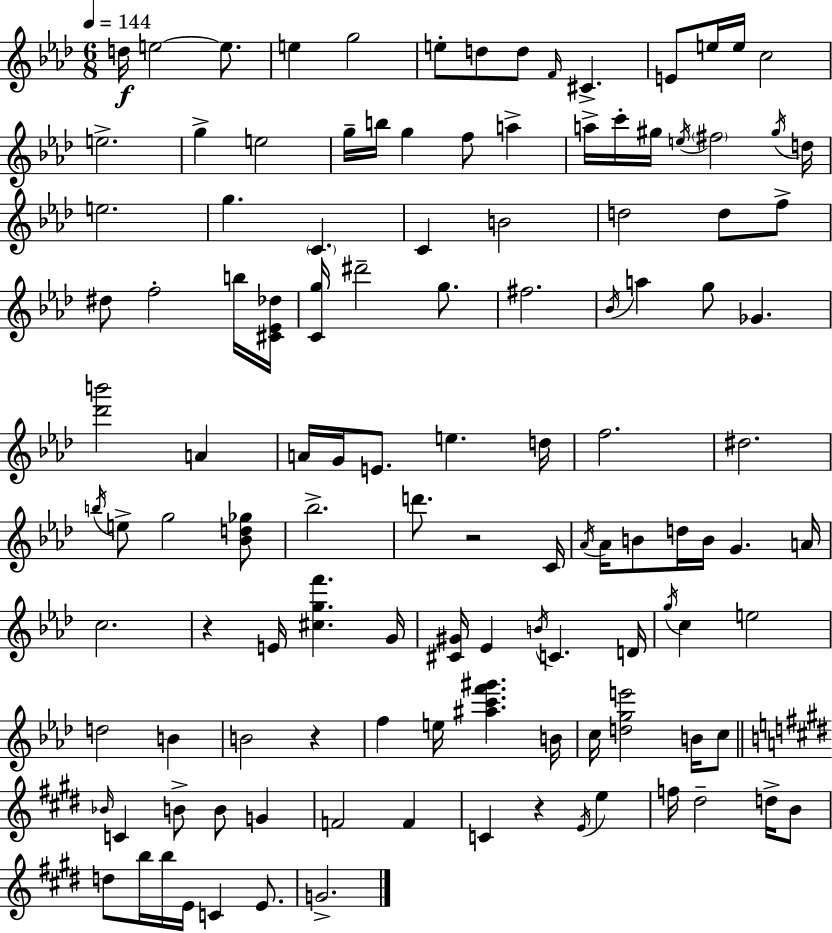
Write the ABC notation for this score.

X:1
T:
M:6/8
L:1/8
Q:1/4=144
K:Fm
!f!=d/2 =e4- =e3/2 | =e2 g4 | .=e =d =d {F/2} !accent!^C3 | =E =e/2 =e/2 c4 |
!accent!=e6 | !accent!g2 =e4 | !tenuto!g/2 =b/2 g2 f !accent!=a2 | !accent!=a/2 .c'/2 ^g/2 {/=e/2} ^f4 {/^g/2} =d/2 |
=e6 | g3 C3 | C2 =B4 | =d4 =d !accent!f |
^d .f4 =b/2 [^CE_d]/2 | [Cg]/2 !tenuto!^d'4 g3/2 | ^f6 | {/B/2} =a2 g _G3 |
[d'=b']4 =A2 | =A/2 G/2 =E3/2 =e3 =d/2 | f6 | ^d6 |
{/=b/2} !accent!=e g4 [_B=d_g] | !accent!b6 | =d'3/2 z4 C/2 | {/A/2} A/2 =B =d/2 =B/2 G3 =A/2 |
c6 | z2 =E/2 [^cgf']3 G/2 | [^C^G]/2 E2 {/=B/2} =C3 =D/2 | {/g/2} c2 =e4 |
=d4 =B2 | =B4 z2 | f2 =e/2 [^ac'f'^g']3 =B/2 | c/2 [=dg=e']4 =B/2 c ||
K:E
{_B/2} =C2 !accent!=B =B =G2 | =F4 =F2 | =C2 z2 {/E/2} e2 | =f/2 !tenuto!d4 !accent!=d/2 B |
=d b/2 b/2 E/2 =C2 E3/2 | !accent!=G6 |]